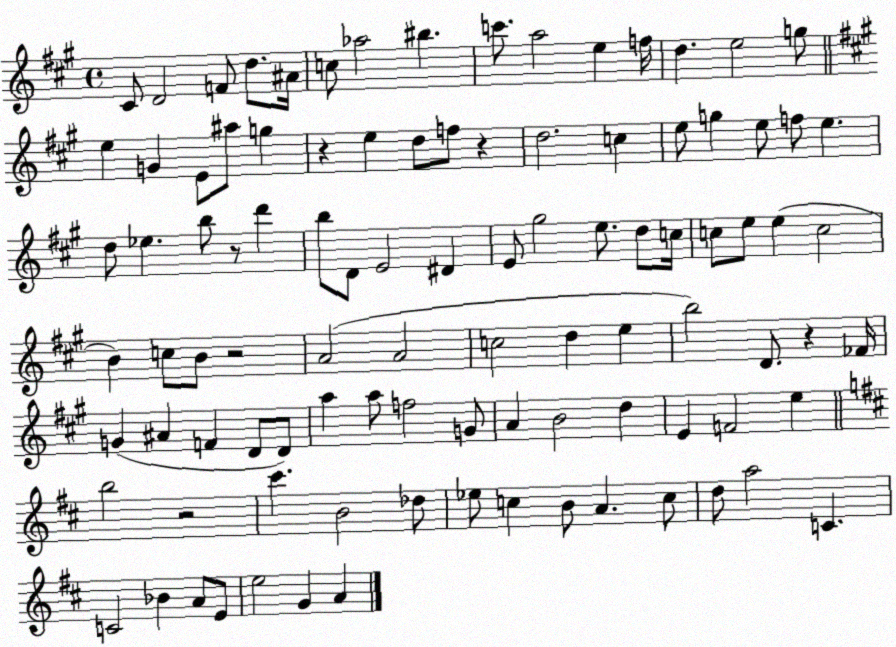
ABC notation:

X:1
T:
M:C
L:1/8
K:A
C D4 =F d3/2 ^A/2 | =c _a4 ^b3 | =c'3/2 a4 e2 =f/2 | d3 e4 =g ||
K:A
e2 =G2 E ^a =g2 | z2 e2 d =f z2 | d6 =c2 | e =g2 e =f e3 |
d _e3 b z d'2 | b D E4 ^D2 | E g4 e3/2 d =c/2 | =c e (e2 =c4 |
B2) =c B z4 | (A4 A4 | =c4 d2 e2 | b4) D3/2 z2 _F/2 |
(=G2 ^A2 =F2 D D) | a2 a =f4 =G | A2 B4 d2 | E2 =F4 e2 ||
K:D
b4 z4 | c'3 B4 _d | _e =c2 B A3 =c | d a4 =C3 |
=C4 _B2 A E | e4 G2 A2 |]